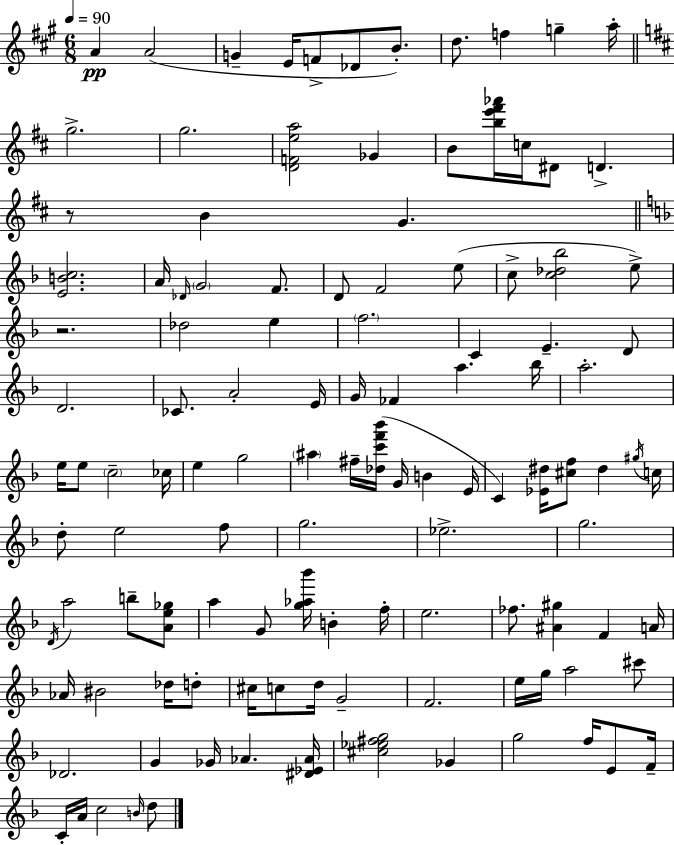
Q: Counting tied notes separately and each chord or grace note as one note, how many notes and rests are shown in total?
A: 117